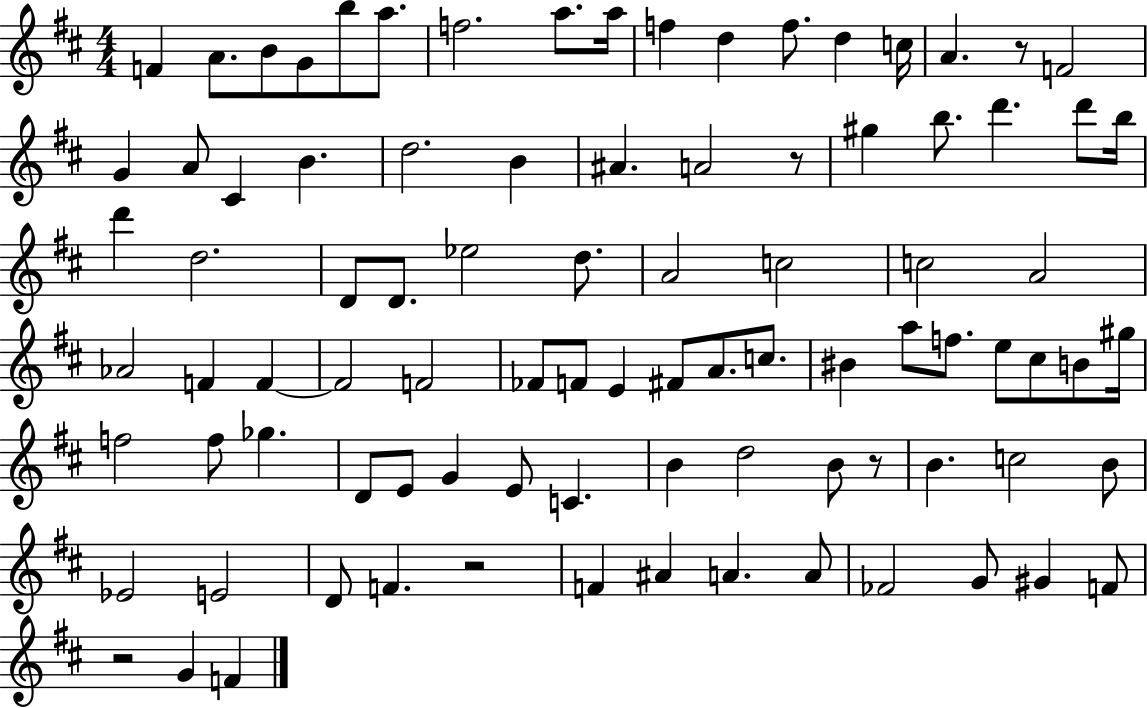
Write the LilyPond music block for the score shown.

{
  \clef treble
  \numericTimeSignature
  \time 4/4
  \key d \major
  f'4 a'8. b'8 g'8 b''8 a''8. | f''2. a''8. a''16 | f''4 d''4 f''8. d''4 c''16 | a'4. r8 f'2 | \break g'4 a'8 cis'4 b'4. | d''2. b'4 | ais'4. a'2 r8 | gis''4 b''8. d'''4. d'''8 b''16 | \break d'''4 d''2. | d'8 d'8. ees''2 d''8. | a'2 c''2 | c''2 a'2 | \break aes'2 f'4 f'4~ | f'2 f'2 | fes'8 f'8 e'4 fis'8 a'8. c''8. | bis'4 a''8 f''8. e''8 cis''8 b'8 gis''16 | \break f''2 f''8 ges''4. | d'8 e'8 g'4 e'8 c'4. | b'4 d''2 b'8 r8 | b'4. c''2 b'8 | \break ees'2 e'2 | d'8 f'4. r2 | f'4 ais'4 a'4. a'8 | fes'2 g'8 gis'4 f'8 | \break r2 g'4 f'4 | \bar "|."
}